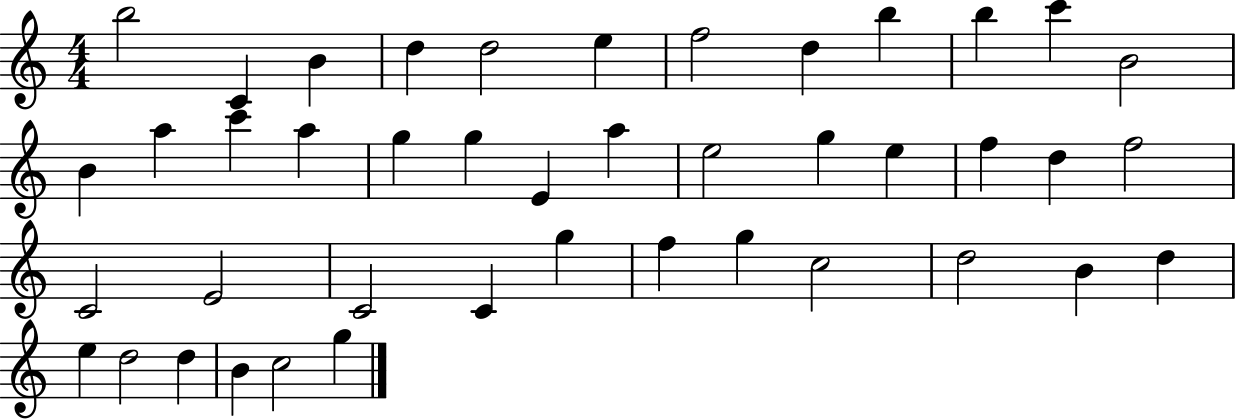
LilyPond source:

{
  \clef treble
  \numericTimeSignature
  \time 4/4
  \key c \major
  b''2 c'4 b'4 | d''4 d''2 e''4 | f''2 d''4 b''4 | b''4 c'''4 b'2 | \break b'4 a''4 c'''4 a''4 | g''4 g''4 e'4 a''4 | e''2 g''4 e''4 | f''4 d''4 f''2 | \break c'2 e'2 | c'2 c'4 g''4 | f''4 g''4 c''2 | d''2 b'4 d''4 | \break e''4 d''2 d''4 | b'4 c''2 g''4 | \bar "|."
}